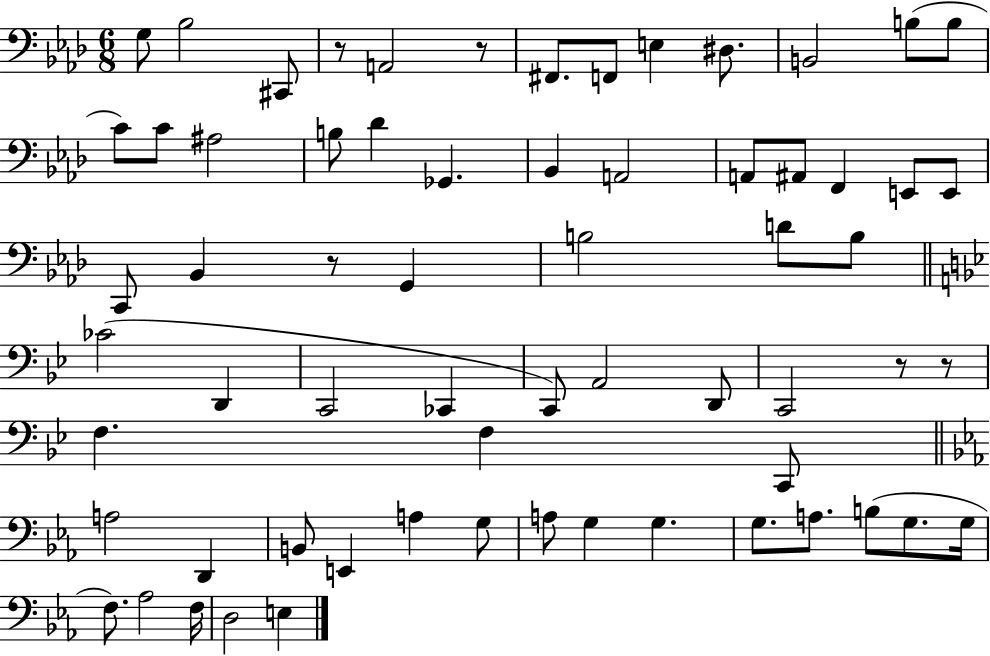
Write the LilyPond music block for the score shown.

{
  \clef bass
  \numericTimeSignature
  \time 6/8
  \key aes \major
  g8 bes2 cis,8 | r8 a,2 r8 | fis,8. f,8 e4 dis8. | b,2 b8( b8 | \break c'8) c'8 ais2 | b8 des'4 ges,4. | bes,4 a,2 | a,8 ais,8 f,4 e,8 e,8 | \break c,8 bes,4 r8 g,4 | b2 d'8 b8 | \bar "||" \break \key g \minor ces'2( d,4 | c,2 ces,4 | c,8) a,2 d,8 | c,2 r8 r8 | \break f4. f4 c,8 | \bar "||" \break \key ees \major a2 d,4 | b,8 e,4 a4 g8 | a8 g4 g4. | g8. a8. b8( g8. g16 | \break f8.) aes2 f16 | d2 e4 | \bar "|."
}